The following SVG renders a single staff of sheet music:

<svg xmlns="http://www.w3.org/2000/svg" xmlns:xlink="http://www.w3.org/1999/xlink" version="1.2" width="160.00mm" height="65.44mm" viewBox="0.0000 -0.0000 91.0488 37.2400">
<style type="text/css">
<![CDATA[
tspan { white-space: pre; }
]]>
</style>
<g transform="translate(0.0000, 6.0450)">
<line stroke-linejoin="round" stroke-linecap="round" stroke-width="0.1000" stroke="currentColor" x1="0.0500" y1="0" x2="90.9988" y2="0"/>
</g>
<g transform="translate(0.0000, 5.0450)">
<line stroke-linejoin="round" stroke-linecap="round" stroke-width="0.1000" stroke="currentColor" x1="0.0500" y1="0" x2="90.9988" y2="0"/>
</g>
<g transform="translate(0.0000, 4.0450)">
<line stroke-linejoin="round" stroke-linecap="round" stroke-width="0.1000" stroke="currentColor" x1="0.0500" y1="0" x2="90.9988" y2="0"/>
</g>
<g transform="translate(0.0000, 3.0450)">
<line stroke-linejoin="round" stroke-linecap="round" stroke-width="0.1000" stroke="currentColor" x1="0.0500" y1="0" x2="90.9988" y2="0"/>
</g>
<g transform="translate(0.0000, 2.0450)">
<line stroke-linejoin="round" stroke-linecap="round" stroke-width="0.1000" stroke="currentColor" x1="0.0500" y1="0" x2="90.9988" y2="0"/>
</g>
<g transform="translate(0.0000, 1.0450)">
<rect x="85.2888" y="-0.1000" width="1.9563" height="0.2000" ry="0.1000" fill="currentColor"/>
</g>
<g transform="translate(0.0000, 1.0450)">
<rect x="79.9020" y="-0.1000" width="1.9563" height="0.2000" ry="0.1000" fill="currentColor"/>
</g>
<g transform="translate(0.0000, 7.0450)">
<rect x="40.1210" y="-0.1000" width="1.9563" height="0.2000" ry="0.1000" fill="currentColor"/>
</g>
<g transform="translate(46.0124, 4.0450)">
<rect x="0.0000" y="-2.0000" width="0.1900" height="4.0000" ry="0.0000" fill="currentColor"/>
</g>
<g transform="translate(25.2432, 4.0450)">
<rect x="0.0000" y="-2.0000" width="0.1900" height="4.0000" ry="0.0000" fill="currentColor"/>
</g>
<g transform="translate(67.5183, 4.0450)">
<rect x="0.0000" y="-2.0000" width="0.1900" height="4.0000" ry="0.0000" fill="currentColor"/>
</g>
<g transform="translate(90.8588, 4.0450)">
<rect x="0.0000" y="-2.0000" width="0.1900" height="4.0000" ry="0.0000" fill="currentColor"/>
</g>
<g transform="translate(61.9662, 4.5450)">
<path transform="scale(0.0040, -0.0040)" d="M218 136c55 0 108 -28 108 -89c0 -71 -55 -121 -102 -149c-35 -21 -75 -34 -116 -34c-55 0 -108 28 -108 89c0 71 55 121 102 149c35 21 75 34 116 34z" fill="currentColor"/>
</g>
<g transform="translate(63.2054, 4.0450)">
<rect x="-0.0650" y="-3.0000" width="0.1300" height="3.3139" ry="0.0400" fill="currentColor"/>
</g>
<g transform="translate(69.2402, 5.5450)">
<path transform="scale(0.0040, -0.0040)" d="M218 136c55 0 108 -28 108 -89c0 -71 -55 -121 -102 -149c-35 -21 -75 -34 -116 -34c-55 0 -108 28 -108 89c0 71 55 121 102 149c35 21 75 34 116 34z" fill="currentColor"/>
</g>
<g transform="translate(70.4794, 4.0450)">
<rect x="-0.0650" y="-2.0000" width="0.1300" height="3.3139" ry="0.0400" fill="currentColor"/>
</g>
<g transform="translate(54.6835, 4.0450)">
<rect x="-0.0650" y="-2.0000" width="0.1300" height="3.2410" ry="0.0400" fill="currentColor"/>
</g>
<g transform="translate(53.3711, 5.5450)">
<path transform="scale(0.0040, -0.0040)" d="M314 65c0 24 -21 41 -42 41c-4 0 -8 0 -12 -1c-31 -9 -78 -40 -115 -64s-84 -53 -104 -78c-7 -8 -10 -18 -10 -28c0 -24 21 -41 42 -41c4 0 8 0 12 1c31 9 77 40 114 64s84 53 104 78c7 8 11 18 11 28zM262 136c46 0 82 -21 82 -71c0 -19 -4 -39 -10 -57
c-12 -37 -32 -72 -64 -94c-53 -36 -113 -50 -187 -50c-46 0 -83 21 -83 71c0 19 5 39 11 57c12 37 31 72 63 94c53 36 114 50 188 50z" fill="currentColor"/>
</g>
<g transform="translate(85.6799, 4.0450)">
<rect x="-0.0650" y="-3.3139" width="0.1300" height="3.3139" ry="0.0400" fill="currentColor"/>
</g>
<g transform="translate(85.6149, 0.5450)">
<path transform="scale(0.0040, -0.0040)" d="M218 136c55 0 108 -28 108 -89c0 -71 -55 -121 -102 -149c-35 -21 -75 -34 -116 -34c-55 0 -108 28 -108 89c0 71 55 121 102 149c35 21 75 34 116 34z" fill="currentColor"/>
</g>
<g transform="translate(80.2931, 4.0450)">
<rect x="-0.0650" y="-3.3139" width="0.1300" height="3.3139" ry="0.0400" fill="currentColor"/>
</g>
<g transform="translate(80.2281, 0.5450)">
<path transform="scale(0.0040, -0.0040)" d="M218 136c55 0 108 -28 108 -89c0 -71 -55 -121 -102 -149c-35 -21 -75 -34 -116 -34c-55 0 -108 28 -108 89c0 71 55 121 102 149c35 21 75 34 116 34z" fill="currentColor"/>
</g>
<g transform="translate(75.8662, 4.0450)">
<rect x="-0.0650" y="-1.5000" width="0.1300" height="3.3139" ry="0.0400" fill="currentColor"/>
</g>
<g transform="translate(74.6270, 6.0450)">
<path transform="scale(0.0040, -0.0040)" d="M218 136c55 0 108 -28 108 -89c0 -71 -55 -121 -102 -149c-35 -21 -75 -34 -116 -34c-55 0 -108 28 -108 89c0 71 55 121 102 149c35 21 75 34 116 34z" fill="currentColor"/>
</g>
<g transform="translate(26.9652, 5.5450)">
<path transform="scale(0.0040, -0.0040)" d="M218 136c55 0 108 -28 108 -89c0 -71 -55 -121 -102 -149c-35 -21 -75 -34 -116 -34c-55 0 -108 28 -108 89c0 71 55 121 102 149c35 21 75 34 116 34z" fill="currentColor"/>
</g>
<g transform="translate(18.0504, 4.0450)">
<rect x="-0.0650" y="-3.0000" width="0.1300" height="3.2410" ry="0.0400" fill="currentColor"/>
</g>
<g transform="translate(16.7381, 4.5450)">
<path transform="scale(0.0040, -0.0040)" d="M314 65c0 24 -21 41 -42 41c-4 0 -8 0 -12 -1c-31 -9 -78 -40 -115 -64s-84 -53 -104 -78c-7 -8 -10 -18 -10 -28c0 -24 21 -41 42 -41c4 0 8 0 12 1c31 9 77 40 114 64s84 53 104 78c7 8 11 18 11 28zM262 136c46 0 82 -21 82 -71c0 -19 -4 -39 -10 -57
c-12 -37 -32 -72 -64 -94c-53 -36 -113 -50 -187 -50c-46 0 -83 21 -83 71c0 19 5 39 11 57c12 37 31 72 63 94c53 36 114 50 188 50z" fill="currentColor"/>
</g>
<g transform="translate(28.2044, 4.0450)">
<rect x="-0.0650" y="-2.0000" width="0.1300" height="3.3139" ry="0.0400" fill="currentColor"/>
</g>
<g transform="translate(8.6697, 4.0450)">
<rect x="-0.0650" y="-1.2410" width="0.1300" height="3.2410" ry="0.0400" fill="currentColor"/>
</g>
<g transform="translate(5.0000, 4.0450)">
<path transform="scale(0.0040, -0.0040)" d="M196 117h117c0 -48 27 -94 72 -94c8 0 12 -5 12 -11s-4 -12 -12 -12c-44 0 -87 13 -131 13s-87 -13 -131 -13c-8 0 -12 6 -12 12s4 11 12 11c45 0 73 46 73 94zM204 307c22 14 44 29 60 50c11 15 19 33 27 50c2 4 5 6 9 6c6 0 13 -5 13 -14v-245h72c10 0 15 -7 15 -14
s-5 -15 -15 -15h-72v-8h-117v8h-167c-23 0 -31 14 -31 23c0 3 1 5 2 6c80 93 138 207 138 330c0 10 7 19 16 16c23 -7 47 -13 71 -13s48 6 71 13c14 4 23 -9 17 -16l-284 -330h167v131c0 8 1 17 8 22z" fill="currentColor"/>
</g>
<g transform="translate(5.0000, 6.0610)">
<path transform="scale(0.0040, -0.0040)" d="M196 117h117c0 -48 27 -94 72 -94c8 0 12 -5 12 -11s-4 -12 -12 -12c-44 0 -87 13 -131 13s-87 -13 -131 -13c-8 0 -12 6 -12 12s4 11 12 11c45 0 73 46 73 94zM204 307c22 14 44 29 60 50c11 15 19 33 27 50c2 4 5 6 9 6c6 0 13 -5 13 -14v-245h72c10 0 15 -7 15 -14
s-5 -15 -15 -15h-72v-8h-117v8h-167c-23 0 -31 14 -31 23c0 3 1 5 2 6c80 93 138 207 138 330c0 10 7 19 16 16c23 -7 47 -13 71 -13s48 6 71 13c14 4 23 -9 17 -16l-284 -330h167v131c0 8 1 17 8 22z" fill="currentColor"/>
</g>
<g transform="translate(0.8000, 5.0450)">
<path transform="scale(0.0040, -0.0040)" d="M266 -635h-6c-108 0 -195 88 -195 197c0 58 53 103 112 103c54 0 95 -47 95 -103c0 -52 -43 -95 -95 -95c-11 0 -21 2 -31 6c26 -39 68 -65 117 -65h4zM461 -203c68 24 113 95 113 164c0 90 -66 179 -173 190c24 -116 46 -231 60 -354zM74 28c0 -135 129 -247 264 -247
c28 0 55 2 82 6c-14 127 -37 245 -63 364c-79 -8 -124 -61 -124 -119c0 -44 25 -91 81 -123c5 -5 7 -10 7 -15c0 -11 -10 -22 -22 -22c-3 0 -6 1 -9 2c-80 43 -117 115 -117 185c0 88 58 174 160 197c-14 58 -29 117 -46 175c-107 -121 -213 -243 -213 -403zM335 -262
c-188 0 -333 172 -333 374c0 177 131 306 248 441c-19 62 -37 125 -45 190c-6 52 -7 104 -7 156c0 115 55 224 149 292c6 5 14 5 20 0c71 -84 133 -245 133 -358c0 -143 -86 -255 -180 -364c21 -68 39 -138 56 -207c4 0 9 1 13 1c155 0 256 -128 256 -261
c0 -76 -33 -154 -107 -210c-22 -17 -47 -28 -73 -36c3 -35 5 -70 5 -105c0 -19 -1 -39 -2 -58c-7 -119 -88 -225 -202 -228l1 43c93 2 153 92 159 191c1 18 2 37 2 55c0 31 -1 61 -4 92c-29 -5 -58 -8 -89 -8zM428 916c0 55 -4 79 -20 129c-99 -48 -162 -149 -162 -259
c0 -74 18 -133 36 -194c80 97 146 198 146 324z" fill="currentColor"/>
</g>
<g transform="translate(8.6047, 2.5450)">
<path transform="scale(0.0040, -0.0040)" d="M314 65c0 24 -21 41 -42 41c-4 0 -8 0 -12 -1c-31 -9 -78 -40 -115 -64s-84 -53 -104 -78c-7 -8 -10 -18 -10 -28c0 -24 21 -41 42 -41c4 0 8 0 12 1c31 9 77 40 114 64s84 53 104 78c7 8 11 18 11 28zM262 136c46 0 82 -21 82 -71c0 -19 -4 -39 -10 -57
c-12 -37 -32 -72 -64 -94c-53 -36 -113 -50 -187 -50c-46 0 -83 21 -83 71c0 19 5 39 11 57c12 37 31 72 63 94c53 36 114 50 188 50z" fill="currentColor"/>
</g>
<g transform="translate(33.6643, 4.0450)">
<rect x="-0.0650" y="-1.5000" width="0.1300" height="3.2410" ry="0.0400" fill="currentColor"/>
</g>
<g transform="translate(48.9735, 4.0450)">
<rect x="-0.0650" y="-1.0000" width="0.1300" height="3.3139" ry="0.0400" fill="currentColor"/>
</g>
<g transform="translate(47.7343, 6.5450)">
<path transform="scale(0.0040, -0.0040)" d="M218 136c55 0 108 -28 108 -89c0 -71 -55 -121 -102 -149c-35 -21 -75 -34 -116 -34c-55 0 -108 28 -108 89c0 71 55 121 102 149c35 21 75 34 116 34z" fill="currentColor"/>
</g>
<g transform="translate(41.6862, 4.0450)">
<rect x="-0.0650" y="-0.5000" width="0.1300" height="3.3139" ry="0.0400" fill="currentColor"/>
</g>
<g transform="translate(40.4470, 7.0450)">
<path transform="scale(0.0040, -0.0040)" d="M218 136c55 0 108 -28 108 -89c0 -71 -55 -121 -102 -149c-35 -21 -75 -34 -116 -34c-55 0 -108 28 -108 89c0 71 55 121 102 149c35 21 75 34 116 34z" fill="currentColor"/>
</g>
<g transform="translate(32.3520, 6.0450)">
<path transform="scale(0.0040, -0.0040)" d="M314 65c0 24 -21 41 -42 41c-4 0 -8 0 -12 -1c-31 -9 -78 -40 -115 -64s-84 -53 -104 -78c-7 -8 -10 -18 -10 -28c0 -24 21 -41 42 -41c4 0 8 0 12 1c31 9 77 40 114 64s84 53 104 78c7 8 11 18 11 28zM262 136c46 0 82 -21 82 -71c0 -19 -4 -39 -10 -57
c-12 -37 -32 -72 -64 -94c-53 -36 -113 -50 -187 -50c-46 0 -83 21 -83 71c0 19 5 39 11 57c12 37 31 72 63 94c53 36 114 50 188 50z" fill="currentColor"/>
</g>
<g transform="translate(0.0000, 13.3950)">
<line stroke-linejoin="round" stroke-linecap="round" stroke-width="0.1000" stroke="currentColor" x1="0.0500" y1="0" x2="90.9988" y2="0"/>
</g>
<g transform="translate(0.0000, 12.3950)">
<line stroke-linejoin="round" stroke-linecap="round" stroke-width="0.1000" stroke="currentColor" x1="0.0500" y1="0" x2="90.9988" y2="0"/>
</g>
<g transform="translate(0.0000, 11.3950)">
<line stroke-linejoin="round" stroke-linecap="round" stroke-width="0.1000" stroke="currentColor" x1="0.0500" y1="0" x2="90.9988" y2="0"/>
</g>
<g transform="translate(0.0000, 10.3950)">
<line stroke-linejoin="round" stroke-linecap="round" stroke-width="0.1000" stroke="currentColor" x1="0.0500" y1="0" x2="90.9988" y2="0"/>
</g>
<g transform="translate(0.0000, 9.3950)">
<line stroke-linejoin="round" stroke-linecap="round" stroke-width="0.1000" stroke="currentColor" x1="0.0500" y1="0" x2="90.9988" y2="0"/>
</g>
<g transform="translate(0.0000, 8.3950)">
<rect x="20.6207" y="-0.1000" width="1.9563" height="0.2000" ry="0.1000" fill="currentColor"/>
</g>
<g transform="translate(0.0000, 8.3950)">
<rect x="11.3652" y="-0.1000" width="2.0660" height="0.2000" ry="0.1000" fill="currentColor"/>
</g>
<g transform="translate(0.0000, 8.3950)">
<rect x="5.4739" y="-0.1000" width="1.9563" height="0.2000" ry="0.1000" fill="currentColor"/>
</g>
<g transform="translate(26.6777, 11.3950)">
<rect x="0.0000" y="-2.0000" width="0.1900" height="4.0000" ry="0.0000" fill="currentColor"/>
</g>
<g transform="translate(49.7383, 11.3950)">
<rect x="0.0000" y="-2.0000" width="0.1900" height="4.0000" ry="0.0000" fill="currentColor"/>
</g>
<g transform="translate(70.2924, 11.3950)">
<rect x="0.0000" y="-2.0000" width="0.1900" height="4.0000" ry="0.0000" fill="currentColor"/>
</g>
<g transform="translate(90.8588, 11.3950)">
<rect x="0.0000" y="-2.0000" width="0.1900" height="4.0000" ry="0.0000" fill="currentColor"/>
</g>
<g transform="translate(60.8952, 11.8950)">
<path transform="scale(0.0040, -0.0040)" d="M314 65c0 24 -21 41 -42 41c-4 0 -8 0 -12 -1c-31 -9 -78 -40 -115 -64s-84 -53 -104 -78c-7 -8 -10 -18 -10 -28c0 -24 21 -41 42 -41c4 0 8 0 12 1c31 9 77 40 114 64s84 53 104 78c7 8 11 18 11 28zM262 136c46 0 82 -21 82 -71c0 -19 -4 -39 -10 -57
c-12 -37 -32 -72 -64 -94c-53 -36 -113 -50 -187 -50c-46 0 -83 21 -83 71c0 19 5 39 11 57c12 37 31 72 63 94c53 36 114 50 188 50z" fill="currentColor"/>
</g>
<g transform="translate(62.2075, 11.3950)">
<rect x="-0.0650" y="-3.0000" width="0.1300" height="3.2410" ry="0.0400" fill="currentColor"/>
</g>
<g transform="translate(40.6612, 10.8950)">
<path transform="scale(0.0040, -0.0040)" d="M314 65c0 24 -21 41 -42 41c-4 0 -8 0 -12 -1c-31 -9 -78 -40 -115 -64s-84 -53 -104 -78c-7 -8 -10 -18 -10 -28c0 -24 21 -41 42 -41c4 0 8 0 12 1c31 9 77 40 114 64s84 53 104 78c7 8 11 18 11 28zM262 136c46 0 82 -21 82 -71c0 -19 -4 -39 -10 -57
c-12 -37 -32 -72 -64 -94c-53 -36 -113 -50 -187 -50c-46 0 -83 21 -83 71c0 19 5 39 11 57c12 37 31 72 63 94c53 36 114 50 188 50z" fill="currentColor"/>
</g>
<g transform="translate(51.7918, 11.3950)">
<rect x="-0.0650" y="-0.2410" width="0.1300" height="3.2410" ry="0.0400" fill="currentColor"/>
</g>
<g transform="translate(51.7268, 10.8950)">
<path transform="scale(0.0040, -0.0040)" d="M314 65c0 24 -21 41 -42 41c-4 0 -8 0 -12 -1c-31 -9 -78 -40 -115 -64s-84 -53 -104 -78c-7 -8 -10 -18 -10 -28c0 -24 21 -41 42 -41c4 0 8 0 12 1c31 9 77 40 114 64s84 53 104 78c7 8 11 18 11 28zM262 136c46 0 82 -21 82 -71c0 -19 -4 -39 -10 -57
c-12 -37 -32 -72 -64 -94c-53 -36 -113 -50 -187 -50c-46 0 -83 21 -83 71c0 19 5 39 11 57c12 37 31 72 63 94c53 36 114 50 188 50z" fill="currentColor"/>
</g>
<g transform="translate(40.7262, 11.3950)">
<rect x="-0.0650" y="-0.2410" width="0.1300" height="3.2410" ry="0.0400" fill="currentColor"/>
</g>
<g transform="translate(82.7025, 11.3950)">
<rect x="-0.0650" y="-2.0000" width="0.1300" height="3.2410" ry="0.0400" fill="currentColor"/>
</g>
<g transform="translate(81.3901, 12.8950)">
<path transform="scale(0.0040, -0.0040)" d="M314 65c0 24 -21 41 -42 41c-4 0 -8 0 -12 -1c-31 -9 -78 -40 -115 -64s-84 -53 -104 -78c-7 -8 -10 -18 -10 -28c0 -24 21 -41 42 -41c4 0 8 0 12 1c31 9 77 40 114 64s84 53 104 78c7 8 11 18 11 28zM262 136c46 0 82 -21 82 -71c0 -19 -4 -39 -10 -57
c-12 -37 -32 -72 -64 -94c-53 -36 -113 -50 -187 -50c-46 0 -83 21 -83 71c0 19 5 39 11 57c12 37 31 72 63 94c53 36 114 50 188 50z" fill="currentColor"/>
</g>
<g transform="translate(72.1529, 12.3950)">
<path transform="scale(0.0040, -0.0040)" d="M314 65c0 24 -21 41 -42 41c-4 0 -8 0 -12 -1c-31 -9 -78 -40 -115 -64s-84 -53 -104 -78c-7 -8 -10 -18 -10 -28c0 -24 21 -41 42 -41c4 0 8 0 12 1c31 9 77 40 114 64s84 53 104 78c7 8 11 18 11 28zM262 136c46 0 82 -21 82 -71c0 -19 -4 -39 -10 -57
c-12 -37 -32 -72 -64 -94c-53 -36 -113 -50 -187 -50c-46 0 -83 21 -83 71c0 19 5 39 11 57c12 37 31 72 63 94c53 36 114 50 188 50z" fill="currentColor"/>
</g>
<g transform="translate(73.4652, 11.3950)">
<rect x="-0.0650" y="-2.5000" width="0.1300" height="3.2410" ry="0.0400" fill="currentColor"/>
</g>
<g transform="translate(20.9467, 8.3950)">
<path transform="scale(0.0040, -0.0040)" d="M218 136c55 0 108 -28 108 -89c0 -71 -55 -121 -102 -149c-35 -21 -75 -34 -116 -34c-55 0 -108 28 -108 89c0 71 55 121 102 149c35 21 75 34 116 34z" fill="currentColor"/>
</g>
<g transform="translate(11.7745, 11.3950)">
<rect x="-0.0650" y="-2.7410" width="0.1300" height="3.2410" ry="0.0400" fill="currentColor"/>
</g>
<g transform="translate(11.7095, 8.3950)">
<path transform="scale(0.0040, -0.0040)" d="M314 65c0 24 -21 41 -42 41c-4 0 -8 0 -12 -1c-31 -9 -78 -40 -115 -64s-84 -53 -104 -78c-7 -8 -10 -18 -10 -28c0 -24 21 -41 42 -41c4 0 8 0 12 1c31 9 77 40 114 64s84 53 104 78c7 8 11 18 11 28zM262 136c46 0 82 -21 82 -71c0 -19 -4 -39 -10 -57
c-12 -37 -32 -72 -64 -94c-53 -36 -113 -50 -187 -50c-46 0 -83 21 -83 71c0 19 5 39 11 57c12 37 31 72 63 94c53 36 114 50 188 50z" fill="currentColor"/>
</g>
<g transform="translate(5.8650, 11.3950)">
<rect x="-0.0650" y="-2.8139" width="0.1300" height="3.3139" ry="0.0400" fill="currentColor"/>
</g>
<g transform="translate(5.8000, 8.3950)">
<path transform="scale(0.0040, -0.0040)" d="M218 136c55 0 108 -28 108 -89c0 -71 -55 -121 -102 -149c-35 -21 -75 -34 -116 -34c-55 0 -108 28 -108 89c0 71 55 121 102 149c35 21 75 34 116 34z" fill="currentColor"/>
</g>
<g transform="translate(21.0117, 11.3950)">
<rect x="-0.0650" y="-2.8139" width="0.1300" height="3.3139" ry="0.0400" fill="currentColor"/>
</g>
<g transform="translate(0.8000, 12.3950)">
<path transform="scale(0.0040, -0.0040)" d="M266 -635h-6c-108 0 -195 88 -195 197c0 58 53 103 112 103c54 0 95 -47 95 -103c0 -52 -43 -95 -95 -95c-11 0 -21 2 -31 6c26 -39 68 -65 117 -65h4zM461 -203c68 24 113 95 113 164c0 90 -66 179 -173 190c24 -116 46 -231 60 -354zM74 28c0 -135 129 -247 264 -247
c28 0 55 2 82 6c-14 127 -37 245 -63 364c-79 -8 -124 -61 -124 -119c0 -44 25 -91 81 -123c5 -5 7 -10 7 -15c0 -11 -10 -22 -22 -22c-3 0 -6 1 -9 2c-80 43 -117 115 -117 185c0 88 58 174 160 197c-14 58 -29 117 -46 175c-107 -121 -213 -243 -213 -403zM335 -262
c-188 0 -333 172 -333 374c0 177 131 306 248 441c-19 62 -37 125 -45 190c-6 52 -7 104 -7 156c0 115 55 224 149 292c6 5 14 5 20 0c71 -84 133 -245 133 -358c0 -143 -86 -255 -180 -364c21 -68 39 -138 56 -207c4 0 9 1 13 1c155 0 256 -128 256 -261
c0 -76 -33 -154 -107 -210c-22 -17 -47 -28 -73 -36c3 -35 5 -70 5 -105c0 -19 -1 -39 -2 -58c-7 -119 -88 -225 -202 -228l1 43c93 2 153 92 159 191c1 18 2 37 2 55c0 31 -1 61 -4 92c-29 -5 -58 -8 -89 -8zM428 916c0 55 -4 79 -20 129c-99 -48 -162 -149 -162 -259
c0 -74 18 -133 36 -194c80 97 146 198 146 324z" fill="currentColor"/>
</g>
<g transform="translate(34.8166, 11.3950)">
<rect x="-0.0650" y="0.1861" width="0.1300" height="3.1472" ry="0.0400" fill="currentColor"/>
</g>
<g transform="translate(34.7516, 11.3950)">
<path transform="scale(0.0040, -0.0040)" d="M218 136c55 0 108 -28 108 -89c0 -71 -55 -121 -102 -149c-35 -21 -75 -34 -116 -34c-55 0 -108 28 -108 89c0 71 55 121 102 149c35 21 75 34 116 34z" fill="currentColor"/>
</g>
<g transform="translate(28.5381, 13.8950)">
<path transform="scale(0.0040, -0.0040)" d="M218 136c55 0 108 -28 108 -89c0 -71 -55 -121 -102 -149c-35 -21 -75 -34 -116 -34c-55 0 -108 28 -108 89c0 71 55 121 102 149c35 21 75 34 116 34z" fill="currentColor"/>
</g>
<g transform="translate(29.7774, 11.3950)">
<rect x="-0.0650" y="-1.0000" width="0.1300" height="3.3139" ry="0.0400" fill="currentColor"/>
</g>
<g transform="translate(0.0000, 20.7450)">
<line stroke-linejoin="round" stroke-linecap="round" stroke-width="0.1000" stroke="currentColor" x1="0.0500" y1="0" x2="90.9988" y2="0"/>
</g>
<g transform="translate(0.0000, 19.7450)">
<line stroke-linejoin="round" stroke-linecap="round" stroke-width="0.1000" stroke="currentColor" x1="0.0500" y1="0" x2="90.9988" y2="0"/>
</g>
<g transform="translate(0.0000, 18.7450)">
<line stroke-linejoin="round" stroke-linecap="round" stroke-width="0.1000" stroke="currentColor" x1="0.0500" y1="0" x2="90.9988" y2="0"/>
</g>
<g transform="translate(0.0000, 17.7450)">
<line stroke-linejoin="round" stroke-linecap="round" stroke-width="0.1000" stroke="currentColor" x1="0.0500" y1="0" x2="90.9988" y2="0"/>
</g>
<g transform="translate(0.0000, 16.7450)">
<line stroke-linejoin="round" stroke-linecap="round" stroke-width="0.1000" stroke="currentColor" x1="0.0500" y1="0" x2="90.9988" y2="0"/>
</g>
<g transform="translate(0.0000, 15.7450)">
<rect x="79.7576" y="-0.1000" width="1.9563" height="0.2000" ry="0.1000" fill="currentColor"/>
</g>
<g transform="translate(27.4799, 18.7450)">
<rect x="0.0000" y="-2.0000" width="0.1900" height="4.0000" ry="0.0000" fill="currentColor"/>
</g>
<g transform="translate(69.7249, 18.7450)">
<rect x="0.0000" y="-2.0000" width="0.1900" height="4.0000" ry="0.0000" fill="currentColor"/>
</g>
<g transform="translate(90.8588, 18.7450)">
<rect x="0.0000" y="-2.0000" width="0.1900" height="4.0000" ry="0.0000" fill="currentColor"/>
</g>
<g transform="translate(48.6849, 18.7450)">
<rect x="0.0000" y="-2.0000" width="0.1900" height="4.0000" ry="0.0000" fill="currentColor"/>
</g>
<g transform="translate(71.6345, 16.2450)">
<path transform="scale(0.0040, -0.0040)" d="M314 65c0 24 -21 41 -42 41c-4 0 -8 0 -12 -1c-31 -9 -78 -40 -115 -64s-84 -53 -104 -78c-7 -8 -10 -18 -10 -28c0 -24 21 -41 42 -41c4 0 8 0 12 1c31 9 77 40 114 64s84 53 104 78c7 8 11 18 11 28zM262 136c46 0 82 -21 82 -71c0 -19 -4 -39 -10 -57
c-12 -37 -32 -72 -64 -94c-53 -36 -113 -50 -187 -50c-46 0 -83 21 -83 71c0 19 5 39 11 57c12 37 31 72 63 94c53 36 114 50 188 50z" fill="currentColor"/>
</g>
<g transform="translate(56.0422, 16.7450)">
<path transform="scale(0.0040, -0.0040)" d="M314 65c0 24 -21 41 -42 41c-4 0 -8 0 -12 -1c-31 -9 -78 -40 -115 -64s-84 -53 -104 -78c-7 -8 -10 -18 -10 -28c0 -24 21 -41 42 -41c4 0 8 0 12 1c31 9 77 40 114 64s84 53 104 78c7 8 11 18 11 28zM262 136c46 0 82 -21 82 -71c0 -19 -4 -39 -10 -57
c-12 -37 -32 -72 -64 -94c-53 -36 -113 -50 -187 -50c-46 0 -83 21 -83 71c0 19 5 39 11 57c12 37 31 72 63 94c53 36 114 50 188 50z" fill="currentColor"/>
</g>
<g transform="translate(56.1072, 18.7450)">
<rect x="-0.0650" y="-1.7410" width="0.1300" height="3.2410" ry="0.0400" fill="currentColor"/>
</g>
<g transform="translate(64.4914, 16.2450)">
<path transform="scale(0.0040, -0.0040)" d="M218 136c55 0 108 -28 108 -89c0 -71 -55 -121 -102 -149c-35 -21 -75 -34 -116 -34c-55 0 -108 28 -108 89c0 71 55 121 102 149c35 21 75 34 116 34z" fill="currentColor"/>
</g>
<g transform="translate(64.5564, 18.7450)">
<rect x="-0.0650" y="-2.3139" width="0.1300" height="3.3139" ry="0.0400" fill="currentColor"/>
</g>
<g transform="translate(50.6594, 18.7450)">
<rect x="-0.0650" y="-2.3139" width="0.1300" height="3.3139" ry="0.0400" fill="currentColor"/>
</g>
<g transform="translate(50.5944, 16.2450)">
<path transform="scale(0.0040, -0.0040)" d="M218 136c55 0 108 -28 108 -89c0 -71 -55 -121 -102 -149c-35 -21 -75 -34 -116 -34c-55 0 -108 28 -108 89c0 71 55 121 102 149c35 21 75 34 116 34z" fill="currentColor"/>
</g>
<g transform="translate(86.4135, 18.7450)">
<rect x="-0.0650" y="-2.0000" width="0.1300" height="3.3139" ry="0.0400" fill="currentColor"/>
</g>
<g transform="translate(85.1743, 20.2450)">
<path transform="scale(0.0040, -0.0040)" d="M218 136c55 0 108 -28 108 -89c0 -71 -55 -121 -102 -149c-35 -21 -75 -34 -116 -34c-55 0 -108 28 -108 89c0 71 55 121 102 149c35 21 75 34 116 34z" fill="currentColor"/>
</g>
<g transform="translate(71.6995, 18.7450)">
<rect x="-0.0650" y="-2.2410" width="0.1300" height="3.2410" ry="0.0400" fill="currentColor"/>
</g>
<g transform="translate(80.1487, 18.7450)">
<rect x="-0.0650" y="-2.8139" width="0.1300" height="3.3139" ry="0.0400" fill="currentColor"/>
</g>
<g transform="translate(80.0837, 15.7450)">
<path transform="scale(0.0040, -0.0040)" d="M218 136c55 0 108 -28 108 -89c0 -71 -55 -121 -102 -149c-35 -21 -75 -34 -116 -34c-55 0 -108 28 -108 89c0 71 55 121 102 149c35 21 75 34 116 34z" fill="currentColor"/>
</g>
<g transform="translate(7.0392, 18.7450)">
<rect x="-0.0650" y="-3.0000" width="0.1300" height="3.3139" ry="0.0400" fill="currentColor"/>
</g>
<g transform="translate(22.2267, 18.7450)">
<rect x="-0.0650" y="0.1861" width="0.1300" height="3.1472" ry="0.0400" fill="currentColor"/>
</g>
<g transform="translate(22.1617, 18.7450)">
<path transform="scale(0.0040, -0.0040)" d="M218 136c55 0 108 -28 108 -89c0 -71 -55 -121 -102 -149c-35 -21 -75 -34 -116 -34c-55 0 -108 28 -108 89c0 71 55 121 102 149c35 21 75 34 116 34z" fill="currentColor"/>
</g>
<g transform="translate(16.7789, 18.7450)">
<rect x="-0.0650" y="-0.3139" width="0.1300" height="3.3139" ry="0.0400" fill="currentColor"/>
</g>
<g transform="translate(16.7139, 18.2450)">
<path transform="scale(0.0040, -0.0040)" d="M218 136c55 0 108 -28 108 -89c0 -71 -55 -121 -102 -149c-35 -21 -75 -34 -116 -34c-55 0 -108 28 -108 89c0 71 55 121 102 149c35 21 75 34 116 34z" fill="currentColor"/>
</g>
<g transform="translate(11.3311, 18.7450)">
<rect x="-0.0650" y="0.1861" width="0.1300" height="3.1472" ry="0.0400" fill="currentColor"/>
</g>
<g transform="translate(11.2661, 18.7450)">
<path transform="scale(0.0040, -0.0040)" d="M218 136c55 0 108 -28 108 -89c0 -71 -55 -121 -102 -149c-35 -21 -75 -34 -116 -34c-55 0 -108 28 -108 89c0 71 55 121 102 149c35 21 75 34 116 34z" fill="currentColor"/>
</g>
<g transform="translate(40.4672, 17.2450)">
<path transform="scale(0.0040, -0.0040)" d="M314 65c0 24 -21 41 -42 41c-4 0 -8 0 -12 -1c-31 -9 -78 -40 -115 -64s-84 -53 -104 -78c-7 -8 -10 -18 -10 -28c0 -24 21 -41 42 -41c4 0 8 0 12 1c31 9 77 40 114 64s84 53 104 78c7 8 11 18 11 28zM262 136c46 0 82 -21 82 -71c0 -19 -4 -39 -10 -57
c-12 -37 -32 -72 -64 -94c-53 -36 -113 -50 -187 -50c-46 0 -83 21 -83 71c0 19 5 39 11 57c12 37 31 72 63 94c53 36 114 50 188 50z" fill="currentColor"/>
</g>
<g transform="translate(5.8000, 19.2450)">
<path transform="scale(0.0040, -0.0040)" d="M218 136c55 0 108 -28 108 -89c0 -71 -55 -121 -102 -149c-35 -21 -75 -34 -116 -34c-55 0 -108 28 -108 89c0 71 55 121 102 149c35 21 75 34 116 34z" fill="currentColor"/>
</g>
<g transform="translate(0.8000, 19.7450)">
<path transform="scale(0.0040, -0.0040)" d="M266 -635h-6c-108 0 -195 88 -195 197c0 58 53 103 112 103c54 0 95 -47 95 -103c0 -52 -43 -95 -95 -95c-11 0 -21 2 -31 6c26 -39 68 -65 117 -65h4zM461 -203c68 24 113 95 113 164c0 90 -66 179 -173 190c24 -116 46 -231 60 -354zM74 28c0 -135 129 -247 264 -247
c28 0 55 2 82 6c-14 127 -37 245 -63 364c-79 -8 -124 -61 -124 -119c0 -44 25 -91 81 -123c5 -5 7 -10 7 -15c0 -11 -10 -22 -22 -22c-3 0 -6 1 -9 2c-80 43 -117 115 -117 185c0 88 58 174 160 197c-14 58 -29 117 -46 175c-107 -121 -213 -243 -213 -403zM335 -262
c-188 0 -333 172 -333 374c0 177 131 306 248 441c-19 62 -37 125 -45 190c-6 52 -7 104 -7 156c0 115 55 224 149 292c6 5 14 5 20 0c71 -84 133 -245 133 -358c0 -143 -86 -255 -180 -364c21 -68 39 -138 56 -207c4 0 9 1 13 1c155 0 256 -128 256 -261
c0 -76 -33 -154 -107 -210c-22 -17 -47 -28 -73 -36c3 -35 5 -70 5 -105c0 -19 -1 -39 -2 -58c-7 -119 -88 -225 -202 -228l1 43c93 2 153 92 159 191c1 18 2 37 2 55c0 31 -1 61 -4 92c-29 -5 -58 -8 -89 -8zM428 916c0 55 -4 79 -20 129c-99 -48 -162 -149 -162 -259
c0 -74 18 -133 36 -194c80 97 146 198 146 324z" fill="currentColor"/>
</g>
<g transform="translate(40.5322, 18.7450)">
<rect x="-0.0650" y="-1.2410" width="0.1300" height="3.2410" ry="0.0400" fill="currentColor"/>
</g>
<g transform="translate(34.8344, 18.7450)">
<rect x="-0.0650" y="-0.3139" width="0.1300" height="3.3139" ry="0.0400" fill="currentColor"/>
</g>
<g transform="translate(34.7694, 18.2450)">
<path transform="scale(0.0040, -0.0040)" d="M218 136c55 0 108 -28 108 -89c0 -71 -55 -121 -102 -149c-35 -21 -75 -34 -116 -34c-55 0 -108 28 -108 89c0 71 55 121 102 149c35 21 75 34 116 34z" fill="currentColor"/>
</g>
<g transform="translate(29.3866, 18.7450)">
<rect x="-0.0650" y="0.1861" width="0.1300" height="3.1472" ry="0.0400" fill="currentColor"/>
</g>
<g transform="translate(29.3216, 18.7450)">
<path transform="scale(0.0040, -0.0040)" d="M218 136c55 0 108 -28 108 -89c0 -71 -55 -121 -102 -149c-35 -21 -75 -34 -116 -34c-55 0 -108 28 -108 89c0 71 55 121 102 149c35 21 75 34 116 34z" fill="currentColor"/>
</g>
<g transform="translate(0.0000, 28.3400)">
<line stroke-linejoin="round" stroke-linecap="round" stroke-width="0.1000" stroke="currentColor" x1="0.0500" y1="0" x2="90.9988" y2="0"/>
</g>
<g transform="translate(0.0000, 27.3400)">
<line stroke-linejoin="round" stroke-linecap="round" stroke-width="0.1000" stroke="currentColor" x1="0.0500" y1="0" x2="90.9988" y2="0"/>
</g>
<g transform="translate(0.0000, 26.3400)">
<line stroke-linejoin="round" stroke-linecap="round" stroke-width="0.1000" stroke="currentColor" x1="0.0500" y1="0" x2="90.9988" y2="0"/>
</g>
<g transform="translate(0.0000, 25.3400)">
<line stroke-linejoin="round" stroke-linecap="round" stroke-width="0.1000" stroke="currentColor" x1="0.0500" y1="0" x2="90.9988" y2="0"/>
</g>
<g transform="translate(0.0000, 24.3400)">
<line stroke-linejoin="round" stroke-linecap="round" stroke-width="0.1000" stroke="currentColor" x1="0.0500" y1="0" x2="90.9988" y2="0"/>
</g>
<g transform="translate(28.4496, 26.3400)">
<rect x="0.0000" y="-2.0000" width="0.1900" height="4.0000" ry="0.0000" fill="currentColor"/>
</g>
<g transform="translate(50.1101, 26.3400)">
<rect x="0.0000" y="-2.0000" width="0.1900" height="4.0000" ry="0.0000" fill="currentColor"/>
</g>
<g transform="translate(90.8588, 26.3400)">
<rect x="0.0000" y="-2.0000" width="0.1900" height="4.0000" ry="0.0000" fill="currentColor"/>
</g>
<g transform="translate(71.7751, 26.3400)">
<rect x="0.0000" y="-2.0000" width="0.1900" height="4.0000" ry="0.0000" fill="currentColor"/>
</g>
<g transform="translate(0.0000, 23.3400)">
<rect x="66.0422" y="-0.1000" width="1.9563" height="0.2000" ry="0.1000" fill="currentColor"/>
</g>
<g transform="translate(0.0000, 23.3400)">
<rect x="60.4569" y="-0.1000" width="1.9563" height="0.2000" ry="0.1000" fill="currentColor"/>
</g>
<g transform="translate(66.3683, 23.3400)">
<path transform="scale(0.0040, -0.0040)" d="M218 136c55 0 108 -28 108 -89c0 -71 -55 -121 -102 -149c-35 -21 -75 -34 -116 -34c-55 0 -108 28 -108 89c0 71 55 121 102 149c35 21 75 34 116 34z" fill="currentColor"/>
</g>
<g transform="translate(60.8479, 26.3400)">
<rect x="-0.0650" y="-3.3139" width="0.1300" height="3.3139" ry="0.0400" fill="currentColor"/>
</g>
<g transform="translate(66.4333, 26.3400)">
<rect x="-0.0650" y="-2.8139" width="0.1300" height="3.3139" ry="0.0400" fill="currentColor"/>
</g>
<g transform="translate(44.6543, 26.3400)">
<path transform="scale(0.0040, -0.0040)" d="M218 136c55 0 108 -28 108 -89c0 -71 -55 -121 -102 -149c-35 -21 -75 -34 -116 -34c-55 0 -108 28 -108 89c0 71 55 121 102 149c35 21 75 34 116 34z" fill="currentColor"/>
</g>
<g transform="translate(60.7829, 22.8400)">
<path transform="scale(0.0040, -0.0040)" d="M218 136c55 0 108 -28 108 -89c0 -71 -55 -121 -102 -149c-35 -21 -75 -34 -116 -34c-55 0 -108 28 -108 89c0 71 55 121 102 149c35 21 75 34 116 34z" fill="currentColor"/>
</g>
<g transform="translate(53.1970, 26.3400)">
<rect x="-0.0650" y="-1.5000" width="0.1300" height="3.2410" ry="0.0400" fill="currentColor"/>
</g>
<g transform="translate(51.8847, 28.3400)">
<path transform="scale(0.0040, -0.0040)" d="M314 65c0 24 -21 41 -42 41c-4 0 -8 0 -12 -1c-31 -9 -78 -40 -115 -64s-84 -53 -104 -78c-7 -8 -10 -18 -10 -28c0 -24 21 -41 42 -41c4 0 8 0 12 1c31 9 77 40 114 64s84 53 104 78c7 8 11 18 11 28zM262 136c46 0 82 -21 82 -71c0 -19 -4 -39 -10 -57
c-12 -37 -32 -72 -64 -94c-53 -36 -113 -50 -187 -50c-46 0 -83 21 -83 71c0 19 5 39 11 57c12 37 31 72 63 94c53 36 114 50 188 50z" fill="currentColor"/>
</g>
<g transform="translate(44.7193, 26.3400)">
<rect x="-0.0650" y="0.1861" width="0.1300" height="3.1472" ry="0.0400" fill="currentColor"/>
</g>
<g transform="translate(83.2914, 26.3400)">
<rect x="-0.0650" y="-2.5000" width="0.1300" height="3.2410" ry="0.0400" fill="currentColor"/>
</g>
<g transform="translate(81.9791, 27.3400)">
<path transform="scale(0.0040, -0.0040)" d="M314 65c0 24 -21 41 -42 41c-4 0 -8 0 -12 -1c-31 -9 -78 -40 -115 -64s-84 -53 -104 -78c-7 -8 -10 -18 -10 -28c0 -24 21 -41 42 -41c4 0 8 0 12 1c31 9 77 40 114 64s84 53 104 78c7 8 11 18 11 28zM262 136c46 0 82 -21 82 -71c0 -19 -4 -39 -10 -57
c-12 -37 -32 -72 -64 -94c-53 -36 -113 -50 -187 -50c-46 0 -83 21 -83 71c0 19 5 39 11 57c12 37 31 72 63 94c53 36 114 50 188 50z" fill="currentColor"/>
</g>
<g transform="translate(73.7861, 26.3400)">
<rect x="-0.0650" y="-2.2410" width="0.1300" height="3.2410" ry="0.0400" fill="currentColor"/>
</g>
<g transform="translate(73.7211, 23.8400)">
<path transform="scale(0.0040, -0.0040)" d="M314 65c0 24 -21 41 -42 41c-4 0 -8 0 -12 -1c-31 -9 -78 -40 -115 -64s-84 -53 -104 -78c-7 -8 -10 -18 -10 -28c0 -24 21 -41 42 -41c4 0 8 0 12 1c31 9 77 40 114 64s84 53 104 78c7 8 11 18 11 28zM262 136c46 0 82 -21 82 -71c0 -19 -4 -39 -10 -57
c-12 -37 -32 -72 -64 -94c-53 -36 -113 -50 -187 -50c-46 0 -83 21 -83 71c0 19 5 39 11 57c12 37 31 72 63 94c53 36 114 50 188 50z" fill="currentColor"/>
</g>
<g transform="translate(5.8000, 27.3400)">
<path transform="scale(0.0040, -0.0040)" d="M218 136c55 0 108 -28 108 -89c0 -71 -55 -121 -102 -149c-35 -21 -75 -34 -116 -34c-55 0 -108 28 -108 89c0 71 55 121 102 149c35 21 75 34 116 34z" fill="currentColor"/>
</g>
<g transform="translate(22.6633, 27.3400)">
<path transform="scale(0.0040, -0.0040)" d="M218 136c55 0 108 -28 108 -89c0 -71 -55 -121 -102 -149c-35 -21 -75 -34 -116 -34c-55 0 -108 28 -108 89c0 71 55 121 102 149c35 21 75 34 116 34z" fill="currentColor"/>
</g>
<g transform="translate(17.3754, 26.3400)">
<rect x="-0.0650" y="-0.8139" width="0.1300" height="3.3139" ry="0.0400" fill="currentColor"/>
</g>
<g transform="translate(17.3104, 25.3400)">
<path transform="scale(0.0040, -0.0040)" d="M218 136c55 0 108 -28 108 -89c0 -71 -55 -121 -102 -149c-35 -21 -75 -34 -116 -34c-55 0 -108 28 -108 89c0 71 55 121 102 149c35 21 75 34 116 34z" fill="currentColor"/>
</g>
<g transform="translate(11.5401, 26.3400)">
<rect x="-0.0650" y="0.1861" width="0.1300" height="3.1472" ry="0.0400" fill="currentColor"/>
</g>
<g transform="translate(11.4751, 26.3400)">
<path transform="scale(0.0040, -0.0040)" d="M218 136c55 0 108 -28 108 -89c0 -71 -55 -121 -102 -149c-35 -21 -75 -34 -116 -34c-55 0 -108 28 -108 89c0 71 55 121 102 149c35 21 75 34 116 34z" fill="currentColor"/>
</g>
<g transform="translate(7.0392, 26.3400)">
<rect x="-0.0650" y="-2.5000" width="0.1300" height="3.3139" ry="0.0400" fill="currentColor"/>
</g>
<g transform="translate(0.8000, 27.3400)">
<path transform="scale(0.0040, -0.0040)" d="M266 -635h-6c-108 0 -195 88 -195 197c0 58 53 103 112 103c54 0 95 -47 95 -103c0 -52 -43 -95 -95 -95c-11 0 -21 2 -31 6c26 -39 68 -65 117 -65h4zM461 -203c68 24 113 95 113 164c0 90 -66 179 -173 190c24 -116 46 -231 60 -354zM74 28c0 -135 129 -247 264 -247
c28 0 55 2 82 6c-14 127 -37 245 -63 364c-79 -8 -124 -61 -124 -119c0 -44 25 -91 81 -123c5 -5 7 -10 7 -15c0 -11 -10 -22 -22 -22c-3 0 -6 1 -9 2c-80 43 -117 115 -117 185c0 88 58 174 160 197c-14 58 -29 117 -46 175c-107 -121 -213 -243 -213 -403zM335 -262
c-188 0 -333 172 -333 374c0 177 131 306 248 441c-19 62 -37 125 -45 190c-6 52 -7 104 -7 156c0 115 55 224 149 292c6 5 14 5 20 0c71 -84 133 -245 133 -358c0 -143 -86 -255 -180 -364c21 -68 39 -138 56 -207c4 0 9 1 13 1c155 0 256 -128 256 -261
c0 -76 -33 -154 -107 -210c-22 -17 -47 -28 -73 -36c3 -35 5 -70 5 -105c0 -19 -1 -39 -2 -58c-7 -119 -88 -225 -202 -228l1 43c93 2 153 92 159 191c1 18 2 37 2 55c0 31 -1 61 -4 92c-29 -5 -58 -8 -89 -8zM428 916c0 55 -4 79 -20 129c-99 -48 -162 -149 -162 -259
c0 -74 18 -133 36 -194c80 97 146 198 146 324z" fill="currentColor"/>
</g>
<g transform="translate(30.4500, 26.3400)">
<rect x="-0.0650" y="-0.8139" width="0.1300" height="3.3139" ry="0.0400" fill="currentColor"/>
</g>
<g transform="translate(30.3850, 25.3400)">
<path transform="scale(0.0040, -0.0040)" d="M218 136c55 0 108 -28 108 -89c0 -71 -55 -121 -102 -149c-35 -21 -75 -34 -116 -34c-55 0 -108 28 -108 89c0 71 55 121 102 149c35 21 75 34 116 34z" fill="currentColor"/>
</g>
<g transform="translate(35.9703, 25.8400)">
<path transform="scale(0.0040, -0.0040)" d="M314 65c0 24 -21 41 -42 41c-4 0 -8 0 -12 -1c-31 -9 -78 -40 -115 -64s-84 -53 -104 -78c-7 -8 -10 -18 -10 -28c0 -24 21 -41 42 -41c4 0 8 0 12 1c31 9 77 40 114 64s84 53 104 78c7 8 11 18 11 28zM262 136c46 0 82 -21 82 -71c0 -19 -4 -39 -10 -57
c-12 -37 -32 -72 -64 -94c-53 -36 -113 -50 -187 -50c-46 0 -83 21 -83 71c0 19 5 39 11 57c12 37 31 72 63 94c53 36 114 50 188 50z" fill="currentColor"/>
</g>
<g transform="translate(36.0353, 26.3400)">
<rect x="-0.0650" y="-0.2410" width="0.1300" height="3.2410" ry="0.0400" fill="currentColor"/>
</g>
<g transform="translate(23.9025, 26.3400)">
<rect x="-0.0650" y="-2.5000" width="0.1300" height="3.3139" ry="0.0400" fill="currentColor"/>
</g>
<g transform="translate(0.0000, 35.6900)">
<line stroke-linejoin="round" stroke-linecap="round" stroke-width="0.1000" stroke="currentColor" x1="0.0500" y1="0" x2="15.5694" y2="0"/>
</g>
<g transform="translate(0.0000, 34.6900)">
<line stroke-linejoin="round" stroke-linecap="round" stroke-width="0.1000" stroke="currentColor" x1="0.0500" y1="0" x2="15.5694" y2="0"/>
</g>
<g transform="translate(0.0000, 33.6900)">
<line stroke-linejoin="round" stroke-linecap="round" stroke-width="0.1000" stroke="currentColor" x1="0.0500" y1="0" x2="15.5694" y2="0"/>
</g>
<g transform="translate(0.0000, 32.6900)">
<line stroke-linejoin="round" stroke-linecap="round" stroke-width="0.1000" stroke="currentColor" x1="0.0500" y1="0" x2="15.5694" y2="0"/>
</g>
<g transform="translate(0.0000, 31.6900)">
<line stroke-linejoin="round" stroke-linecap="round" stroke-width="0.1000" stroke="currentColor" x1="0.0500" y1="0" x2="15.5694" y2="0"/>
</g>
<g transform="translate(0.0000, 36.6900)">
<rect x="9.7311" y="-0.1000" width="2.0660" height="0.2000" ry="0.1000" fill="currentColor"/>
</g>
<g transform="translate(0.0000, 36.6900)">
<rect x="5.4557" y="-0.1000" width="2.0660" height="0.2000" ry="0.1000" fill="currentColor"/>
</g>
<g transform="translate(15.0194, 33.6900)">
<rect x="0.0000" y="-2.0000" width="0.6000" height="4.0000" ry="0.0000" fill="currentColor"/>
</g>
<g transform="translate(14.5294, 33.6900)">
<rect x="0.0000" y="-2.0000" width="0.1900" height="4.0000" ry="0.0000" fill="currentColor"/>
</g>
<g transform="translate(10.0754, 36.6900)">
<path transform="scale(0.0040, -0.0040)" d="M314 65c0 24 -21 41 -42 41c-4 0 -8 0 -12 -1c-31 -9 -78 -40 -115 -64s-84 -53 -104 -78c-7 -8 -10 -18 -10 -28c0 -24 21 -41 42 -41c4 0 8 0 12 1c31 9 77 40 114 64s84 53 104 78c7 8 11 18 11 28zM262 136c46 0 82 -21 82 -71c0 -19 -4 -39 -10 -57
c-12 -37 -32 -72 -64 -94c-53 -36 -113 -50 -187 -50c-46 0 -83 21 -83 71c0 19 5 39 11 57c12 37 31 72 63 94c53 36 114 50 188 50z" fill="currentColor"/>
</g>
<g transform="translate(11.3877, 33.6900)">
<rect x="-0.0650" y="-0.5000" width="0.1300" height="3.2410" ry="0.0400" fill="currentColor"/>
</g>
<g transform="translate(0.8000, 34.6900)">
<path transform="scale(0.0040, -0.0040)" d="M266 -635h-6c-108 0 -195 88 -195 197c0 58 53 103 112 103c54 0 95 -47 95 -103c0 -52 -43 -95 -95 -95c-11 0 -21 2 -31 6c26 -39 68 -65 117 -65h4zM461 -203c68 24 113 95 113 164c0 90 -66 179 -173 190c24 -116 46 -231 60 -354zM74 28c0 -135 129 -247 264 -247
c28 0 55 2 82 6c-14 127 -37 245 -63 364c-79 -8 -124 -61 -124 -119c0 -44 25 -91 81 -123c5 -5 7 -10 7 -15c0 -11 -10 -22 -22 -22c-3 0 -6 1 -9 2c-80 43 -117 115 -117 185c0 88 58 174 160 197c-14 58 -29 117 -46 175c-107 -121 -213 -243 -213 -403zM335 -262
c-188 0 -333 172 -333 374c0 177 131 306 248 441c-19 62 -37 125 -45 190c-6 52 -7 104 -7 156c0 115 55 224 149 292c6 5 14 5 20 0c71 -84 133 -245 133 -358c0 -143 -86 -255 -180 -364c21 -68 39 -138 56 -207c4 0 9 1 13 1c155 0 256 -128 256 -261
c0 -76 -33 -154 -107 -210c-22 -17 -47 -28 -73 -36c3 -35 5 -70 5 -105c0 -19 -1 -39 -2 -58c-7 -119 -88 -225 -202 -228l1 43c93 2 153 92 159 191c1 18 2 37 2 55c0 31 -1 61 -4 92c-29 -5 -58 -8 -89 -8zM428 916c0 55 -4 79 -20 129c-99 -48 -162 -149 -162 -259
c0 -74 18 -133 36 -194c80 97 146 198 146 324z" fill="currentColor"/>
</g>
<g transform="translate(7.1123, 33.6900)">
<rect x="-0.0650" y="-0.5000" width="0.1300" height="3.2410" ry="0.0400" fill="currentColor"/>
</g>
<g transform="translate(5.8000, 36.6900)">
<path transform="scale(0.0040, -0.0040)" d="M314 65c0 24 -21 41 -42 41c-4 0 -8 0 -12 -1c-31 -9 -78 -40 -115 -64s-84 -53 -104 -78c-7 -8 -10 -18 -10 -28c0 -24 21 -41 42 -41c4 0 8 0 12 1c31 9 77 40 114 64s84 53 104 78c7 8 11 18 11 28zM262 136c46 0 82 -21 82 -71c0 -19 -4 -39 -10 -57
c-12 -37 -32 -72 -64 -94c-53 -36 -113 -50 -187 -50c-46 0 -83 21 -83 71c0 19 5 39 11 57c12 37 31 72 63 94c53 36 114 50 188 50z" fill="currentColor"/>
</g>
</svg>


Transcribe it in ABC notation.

X:1
T:
M:4/4
L:1/8
K:C
e4 A4 | F2 E4 C2 | D2 F4 A2 | F2 E2 b2 b2 |
a2 a4 a2 | D2 B2 c4 | c4 A4 | G4 F4 |
A2 B2 c2 B2 | B2 c2 e4 | g2 f4 g2 | g4 a2 F2 |
G2 B2 d2 G2 | d2 c4 B2 | E4 b2 a2 | g4 G4 |
C4 C4 |]